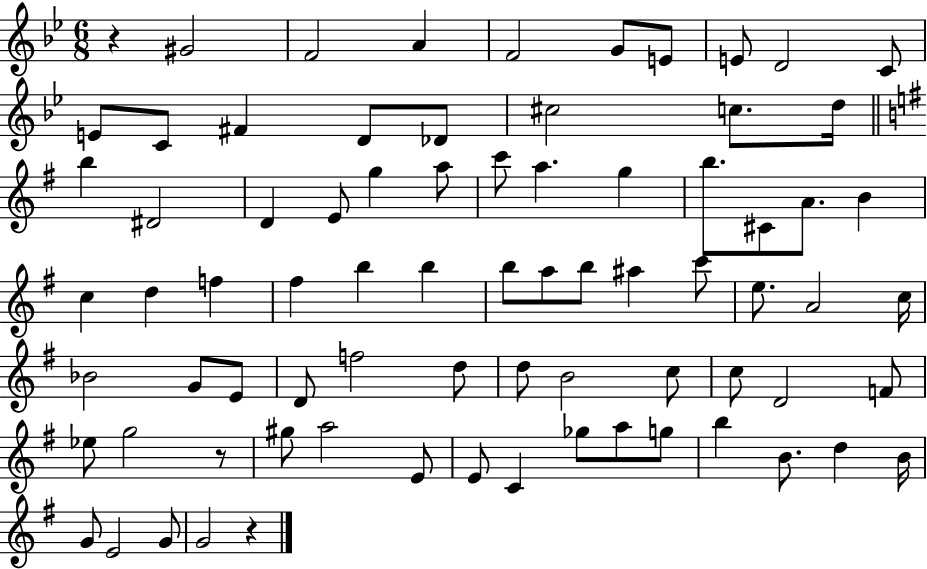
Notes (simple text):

R/q G#4/h F4/h A4/q F4/h G4/e E4/e E4/e D4/h C4/e E4/e C4/e F#4/q D4/e Db4/e C#5/h C5/e. D5/s B5/q D#4/h D4/q E4/e G5/q A5/e C6/e A5/q. G5/q B5/e. C#4/e A4/e. B4/q C5/q D5/q F5/q F#5/q B5/q B5/q B5/e A5/e B5/e A#5/q C6/e E5/e. A4/h C5/s Bb4/h G4/e E4/e D4/e F5/h D5/e D5/e B4/h C5/e C5/e D4/h F4/e Eb5/e G5/h R/e G#5/e A5/h E4/e E4/e C4/q Gb5/e A5/e G5/e B5/q B4/e. D5/q B4/s G4/e E4/h G4/e G4/h R/q